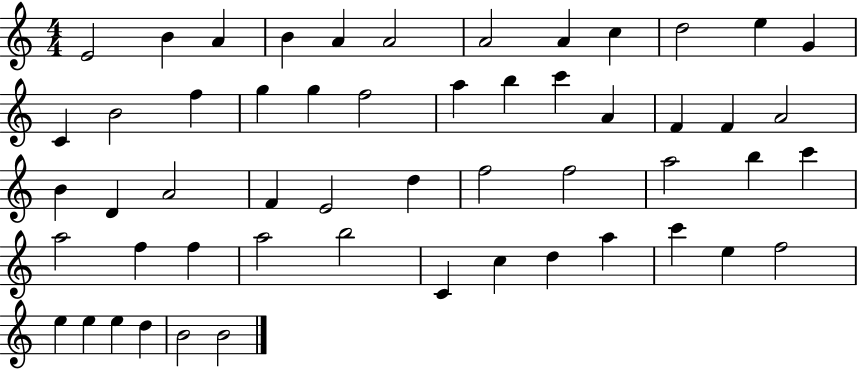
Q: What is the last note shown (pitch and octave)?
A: B4